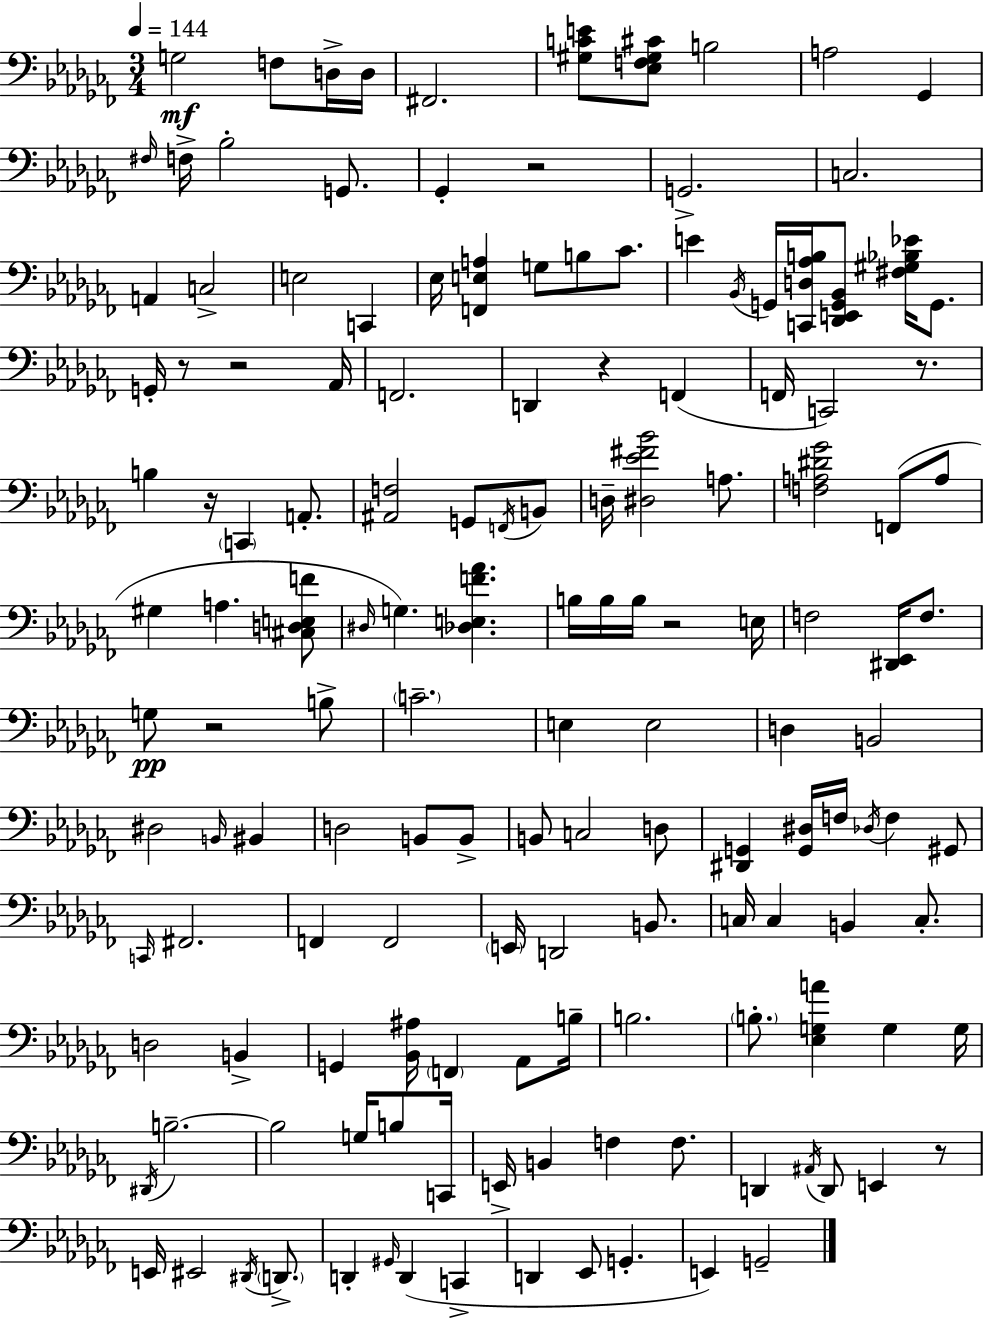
G3/h F3/e D3/s D3/s F#2/h. [G#3,C4,E4]/e [Eb3,F3,G#3,C#4]/e B3/h A3/h Gb2/q {F#3/s} F3/s Bb3/h G2/e. Gb2/q R/h G2/h. C3/h. A2/q C3/h E3/h C2/q Eb3/s [F2,E3,A3]/q G3/e B3/e Cb4/e. E4/q {Bb2/s} G2/s [C2,D3,Ab3,B3]/s [Db2,E2,G2,Bb2]/e [F#3,G#3,Bb3,Eb4]/s G2/e. G2/s R/e R/h Ab2/s F2/h. D2/q R/q F2/q F2/s C2/h R/e. B3/q R/s C2/q A2/e. [A#2,F3]/h G2/e {F2/s} B2/e D3/s [D#3,Eb4,F#4,Bb4]/h A3/e. [F3,A3,D#4,Gb4]/h F2/e A3/e G#3/q A3/q. [C#3,D3,E3,F4]/e {D#3/s} G3/q. [Db3,E3,F4,Ab4]/q. B3/s B3/s B3/s R/h E3/s F3/h [D#2,Eb2]/s F3/e. G3/e R/h B3/e C4/h. E3/q E3/h D3/q B2/h D#3/h {B2/s} B#2/q D3/h B2/e B2/e B2/e C3/h D3/e [D#2,G2]/q [G2,D#3]/s F3/s {Db3/s} F3/q G#2/e {C2/s} F#2/h. F2/q F2/h E2/s D2/h B2/e. C3/s C3/q B2/q C3/e. D3/h B2/q G2/q [Bb2,A#3]/s F2/q Ab2/e B3/s B3/h. B3/e. [Eb3,G3,A4]/q G3/q G3/s {D#2/s} B3/h. B3/h G3/s B3/e C2/s E2/s B2/q F3/q F3/e. D2/q {A#2/s} D2/e E2/q R/e E2/s E#2/h {D#2/s} D2/e. D2/q {G#2/s} D2/q C2/q D2/q Eb2/e G2/q. E2/q G2/h